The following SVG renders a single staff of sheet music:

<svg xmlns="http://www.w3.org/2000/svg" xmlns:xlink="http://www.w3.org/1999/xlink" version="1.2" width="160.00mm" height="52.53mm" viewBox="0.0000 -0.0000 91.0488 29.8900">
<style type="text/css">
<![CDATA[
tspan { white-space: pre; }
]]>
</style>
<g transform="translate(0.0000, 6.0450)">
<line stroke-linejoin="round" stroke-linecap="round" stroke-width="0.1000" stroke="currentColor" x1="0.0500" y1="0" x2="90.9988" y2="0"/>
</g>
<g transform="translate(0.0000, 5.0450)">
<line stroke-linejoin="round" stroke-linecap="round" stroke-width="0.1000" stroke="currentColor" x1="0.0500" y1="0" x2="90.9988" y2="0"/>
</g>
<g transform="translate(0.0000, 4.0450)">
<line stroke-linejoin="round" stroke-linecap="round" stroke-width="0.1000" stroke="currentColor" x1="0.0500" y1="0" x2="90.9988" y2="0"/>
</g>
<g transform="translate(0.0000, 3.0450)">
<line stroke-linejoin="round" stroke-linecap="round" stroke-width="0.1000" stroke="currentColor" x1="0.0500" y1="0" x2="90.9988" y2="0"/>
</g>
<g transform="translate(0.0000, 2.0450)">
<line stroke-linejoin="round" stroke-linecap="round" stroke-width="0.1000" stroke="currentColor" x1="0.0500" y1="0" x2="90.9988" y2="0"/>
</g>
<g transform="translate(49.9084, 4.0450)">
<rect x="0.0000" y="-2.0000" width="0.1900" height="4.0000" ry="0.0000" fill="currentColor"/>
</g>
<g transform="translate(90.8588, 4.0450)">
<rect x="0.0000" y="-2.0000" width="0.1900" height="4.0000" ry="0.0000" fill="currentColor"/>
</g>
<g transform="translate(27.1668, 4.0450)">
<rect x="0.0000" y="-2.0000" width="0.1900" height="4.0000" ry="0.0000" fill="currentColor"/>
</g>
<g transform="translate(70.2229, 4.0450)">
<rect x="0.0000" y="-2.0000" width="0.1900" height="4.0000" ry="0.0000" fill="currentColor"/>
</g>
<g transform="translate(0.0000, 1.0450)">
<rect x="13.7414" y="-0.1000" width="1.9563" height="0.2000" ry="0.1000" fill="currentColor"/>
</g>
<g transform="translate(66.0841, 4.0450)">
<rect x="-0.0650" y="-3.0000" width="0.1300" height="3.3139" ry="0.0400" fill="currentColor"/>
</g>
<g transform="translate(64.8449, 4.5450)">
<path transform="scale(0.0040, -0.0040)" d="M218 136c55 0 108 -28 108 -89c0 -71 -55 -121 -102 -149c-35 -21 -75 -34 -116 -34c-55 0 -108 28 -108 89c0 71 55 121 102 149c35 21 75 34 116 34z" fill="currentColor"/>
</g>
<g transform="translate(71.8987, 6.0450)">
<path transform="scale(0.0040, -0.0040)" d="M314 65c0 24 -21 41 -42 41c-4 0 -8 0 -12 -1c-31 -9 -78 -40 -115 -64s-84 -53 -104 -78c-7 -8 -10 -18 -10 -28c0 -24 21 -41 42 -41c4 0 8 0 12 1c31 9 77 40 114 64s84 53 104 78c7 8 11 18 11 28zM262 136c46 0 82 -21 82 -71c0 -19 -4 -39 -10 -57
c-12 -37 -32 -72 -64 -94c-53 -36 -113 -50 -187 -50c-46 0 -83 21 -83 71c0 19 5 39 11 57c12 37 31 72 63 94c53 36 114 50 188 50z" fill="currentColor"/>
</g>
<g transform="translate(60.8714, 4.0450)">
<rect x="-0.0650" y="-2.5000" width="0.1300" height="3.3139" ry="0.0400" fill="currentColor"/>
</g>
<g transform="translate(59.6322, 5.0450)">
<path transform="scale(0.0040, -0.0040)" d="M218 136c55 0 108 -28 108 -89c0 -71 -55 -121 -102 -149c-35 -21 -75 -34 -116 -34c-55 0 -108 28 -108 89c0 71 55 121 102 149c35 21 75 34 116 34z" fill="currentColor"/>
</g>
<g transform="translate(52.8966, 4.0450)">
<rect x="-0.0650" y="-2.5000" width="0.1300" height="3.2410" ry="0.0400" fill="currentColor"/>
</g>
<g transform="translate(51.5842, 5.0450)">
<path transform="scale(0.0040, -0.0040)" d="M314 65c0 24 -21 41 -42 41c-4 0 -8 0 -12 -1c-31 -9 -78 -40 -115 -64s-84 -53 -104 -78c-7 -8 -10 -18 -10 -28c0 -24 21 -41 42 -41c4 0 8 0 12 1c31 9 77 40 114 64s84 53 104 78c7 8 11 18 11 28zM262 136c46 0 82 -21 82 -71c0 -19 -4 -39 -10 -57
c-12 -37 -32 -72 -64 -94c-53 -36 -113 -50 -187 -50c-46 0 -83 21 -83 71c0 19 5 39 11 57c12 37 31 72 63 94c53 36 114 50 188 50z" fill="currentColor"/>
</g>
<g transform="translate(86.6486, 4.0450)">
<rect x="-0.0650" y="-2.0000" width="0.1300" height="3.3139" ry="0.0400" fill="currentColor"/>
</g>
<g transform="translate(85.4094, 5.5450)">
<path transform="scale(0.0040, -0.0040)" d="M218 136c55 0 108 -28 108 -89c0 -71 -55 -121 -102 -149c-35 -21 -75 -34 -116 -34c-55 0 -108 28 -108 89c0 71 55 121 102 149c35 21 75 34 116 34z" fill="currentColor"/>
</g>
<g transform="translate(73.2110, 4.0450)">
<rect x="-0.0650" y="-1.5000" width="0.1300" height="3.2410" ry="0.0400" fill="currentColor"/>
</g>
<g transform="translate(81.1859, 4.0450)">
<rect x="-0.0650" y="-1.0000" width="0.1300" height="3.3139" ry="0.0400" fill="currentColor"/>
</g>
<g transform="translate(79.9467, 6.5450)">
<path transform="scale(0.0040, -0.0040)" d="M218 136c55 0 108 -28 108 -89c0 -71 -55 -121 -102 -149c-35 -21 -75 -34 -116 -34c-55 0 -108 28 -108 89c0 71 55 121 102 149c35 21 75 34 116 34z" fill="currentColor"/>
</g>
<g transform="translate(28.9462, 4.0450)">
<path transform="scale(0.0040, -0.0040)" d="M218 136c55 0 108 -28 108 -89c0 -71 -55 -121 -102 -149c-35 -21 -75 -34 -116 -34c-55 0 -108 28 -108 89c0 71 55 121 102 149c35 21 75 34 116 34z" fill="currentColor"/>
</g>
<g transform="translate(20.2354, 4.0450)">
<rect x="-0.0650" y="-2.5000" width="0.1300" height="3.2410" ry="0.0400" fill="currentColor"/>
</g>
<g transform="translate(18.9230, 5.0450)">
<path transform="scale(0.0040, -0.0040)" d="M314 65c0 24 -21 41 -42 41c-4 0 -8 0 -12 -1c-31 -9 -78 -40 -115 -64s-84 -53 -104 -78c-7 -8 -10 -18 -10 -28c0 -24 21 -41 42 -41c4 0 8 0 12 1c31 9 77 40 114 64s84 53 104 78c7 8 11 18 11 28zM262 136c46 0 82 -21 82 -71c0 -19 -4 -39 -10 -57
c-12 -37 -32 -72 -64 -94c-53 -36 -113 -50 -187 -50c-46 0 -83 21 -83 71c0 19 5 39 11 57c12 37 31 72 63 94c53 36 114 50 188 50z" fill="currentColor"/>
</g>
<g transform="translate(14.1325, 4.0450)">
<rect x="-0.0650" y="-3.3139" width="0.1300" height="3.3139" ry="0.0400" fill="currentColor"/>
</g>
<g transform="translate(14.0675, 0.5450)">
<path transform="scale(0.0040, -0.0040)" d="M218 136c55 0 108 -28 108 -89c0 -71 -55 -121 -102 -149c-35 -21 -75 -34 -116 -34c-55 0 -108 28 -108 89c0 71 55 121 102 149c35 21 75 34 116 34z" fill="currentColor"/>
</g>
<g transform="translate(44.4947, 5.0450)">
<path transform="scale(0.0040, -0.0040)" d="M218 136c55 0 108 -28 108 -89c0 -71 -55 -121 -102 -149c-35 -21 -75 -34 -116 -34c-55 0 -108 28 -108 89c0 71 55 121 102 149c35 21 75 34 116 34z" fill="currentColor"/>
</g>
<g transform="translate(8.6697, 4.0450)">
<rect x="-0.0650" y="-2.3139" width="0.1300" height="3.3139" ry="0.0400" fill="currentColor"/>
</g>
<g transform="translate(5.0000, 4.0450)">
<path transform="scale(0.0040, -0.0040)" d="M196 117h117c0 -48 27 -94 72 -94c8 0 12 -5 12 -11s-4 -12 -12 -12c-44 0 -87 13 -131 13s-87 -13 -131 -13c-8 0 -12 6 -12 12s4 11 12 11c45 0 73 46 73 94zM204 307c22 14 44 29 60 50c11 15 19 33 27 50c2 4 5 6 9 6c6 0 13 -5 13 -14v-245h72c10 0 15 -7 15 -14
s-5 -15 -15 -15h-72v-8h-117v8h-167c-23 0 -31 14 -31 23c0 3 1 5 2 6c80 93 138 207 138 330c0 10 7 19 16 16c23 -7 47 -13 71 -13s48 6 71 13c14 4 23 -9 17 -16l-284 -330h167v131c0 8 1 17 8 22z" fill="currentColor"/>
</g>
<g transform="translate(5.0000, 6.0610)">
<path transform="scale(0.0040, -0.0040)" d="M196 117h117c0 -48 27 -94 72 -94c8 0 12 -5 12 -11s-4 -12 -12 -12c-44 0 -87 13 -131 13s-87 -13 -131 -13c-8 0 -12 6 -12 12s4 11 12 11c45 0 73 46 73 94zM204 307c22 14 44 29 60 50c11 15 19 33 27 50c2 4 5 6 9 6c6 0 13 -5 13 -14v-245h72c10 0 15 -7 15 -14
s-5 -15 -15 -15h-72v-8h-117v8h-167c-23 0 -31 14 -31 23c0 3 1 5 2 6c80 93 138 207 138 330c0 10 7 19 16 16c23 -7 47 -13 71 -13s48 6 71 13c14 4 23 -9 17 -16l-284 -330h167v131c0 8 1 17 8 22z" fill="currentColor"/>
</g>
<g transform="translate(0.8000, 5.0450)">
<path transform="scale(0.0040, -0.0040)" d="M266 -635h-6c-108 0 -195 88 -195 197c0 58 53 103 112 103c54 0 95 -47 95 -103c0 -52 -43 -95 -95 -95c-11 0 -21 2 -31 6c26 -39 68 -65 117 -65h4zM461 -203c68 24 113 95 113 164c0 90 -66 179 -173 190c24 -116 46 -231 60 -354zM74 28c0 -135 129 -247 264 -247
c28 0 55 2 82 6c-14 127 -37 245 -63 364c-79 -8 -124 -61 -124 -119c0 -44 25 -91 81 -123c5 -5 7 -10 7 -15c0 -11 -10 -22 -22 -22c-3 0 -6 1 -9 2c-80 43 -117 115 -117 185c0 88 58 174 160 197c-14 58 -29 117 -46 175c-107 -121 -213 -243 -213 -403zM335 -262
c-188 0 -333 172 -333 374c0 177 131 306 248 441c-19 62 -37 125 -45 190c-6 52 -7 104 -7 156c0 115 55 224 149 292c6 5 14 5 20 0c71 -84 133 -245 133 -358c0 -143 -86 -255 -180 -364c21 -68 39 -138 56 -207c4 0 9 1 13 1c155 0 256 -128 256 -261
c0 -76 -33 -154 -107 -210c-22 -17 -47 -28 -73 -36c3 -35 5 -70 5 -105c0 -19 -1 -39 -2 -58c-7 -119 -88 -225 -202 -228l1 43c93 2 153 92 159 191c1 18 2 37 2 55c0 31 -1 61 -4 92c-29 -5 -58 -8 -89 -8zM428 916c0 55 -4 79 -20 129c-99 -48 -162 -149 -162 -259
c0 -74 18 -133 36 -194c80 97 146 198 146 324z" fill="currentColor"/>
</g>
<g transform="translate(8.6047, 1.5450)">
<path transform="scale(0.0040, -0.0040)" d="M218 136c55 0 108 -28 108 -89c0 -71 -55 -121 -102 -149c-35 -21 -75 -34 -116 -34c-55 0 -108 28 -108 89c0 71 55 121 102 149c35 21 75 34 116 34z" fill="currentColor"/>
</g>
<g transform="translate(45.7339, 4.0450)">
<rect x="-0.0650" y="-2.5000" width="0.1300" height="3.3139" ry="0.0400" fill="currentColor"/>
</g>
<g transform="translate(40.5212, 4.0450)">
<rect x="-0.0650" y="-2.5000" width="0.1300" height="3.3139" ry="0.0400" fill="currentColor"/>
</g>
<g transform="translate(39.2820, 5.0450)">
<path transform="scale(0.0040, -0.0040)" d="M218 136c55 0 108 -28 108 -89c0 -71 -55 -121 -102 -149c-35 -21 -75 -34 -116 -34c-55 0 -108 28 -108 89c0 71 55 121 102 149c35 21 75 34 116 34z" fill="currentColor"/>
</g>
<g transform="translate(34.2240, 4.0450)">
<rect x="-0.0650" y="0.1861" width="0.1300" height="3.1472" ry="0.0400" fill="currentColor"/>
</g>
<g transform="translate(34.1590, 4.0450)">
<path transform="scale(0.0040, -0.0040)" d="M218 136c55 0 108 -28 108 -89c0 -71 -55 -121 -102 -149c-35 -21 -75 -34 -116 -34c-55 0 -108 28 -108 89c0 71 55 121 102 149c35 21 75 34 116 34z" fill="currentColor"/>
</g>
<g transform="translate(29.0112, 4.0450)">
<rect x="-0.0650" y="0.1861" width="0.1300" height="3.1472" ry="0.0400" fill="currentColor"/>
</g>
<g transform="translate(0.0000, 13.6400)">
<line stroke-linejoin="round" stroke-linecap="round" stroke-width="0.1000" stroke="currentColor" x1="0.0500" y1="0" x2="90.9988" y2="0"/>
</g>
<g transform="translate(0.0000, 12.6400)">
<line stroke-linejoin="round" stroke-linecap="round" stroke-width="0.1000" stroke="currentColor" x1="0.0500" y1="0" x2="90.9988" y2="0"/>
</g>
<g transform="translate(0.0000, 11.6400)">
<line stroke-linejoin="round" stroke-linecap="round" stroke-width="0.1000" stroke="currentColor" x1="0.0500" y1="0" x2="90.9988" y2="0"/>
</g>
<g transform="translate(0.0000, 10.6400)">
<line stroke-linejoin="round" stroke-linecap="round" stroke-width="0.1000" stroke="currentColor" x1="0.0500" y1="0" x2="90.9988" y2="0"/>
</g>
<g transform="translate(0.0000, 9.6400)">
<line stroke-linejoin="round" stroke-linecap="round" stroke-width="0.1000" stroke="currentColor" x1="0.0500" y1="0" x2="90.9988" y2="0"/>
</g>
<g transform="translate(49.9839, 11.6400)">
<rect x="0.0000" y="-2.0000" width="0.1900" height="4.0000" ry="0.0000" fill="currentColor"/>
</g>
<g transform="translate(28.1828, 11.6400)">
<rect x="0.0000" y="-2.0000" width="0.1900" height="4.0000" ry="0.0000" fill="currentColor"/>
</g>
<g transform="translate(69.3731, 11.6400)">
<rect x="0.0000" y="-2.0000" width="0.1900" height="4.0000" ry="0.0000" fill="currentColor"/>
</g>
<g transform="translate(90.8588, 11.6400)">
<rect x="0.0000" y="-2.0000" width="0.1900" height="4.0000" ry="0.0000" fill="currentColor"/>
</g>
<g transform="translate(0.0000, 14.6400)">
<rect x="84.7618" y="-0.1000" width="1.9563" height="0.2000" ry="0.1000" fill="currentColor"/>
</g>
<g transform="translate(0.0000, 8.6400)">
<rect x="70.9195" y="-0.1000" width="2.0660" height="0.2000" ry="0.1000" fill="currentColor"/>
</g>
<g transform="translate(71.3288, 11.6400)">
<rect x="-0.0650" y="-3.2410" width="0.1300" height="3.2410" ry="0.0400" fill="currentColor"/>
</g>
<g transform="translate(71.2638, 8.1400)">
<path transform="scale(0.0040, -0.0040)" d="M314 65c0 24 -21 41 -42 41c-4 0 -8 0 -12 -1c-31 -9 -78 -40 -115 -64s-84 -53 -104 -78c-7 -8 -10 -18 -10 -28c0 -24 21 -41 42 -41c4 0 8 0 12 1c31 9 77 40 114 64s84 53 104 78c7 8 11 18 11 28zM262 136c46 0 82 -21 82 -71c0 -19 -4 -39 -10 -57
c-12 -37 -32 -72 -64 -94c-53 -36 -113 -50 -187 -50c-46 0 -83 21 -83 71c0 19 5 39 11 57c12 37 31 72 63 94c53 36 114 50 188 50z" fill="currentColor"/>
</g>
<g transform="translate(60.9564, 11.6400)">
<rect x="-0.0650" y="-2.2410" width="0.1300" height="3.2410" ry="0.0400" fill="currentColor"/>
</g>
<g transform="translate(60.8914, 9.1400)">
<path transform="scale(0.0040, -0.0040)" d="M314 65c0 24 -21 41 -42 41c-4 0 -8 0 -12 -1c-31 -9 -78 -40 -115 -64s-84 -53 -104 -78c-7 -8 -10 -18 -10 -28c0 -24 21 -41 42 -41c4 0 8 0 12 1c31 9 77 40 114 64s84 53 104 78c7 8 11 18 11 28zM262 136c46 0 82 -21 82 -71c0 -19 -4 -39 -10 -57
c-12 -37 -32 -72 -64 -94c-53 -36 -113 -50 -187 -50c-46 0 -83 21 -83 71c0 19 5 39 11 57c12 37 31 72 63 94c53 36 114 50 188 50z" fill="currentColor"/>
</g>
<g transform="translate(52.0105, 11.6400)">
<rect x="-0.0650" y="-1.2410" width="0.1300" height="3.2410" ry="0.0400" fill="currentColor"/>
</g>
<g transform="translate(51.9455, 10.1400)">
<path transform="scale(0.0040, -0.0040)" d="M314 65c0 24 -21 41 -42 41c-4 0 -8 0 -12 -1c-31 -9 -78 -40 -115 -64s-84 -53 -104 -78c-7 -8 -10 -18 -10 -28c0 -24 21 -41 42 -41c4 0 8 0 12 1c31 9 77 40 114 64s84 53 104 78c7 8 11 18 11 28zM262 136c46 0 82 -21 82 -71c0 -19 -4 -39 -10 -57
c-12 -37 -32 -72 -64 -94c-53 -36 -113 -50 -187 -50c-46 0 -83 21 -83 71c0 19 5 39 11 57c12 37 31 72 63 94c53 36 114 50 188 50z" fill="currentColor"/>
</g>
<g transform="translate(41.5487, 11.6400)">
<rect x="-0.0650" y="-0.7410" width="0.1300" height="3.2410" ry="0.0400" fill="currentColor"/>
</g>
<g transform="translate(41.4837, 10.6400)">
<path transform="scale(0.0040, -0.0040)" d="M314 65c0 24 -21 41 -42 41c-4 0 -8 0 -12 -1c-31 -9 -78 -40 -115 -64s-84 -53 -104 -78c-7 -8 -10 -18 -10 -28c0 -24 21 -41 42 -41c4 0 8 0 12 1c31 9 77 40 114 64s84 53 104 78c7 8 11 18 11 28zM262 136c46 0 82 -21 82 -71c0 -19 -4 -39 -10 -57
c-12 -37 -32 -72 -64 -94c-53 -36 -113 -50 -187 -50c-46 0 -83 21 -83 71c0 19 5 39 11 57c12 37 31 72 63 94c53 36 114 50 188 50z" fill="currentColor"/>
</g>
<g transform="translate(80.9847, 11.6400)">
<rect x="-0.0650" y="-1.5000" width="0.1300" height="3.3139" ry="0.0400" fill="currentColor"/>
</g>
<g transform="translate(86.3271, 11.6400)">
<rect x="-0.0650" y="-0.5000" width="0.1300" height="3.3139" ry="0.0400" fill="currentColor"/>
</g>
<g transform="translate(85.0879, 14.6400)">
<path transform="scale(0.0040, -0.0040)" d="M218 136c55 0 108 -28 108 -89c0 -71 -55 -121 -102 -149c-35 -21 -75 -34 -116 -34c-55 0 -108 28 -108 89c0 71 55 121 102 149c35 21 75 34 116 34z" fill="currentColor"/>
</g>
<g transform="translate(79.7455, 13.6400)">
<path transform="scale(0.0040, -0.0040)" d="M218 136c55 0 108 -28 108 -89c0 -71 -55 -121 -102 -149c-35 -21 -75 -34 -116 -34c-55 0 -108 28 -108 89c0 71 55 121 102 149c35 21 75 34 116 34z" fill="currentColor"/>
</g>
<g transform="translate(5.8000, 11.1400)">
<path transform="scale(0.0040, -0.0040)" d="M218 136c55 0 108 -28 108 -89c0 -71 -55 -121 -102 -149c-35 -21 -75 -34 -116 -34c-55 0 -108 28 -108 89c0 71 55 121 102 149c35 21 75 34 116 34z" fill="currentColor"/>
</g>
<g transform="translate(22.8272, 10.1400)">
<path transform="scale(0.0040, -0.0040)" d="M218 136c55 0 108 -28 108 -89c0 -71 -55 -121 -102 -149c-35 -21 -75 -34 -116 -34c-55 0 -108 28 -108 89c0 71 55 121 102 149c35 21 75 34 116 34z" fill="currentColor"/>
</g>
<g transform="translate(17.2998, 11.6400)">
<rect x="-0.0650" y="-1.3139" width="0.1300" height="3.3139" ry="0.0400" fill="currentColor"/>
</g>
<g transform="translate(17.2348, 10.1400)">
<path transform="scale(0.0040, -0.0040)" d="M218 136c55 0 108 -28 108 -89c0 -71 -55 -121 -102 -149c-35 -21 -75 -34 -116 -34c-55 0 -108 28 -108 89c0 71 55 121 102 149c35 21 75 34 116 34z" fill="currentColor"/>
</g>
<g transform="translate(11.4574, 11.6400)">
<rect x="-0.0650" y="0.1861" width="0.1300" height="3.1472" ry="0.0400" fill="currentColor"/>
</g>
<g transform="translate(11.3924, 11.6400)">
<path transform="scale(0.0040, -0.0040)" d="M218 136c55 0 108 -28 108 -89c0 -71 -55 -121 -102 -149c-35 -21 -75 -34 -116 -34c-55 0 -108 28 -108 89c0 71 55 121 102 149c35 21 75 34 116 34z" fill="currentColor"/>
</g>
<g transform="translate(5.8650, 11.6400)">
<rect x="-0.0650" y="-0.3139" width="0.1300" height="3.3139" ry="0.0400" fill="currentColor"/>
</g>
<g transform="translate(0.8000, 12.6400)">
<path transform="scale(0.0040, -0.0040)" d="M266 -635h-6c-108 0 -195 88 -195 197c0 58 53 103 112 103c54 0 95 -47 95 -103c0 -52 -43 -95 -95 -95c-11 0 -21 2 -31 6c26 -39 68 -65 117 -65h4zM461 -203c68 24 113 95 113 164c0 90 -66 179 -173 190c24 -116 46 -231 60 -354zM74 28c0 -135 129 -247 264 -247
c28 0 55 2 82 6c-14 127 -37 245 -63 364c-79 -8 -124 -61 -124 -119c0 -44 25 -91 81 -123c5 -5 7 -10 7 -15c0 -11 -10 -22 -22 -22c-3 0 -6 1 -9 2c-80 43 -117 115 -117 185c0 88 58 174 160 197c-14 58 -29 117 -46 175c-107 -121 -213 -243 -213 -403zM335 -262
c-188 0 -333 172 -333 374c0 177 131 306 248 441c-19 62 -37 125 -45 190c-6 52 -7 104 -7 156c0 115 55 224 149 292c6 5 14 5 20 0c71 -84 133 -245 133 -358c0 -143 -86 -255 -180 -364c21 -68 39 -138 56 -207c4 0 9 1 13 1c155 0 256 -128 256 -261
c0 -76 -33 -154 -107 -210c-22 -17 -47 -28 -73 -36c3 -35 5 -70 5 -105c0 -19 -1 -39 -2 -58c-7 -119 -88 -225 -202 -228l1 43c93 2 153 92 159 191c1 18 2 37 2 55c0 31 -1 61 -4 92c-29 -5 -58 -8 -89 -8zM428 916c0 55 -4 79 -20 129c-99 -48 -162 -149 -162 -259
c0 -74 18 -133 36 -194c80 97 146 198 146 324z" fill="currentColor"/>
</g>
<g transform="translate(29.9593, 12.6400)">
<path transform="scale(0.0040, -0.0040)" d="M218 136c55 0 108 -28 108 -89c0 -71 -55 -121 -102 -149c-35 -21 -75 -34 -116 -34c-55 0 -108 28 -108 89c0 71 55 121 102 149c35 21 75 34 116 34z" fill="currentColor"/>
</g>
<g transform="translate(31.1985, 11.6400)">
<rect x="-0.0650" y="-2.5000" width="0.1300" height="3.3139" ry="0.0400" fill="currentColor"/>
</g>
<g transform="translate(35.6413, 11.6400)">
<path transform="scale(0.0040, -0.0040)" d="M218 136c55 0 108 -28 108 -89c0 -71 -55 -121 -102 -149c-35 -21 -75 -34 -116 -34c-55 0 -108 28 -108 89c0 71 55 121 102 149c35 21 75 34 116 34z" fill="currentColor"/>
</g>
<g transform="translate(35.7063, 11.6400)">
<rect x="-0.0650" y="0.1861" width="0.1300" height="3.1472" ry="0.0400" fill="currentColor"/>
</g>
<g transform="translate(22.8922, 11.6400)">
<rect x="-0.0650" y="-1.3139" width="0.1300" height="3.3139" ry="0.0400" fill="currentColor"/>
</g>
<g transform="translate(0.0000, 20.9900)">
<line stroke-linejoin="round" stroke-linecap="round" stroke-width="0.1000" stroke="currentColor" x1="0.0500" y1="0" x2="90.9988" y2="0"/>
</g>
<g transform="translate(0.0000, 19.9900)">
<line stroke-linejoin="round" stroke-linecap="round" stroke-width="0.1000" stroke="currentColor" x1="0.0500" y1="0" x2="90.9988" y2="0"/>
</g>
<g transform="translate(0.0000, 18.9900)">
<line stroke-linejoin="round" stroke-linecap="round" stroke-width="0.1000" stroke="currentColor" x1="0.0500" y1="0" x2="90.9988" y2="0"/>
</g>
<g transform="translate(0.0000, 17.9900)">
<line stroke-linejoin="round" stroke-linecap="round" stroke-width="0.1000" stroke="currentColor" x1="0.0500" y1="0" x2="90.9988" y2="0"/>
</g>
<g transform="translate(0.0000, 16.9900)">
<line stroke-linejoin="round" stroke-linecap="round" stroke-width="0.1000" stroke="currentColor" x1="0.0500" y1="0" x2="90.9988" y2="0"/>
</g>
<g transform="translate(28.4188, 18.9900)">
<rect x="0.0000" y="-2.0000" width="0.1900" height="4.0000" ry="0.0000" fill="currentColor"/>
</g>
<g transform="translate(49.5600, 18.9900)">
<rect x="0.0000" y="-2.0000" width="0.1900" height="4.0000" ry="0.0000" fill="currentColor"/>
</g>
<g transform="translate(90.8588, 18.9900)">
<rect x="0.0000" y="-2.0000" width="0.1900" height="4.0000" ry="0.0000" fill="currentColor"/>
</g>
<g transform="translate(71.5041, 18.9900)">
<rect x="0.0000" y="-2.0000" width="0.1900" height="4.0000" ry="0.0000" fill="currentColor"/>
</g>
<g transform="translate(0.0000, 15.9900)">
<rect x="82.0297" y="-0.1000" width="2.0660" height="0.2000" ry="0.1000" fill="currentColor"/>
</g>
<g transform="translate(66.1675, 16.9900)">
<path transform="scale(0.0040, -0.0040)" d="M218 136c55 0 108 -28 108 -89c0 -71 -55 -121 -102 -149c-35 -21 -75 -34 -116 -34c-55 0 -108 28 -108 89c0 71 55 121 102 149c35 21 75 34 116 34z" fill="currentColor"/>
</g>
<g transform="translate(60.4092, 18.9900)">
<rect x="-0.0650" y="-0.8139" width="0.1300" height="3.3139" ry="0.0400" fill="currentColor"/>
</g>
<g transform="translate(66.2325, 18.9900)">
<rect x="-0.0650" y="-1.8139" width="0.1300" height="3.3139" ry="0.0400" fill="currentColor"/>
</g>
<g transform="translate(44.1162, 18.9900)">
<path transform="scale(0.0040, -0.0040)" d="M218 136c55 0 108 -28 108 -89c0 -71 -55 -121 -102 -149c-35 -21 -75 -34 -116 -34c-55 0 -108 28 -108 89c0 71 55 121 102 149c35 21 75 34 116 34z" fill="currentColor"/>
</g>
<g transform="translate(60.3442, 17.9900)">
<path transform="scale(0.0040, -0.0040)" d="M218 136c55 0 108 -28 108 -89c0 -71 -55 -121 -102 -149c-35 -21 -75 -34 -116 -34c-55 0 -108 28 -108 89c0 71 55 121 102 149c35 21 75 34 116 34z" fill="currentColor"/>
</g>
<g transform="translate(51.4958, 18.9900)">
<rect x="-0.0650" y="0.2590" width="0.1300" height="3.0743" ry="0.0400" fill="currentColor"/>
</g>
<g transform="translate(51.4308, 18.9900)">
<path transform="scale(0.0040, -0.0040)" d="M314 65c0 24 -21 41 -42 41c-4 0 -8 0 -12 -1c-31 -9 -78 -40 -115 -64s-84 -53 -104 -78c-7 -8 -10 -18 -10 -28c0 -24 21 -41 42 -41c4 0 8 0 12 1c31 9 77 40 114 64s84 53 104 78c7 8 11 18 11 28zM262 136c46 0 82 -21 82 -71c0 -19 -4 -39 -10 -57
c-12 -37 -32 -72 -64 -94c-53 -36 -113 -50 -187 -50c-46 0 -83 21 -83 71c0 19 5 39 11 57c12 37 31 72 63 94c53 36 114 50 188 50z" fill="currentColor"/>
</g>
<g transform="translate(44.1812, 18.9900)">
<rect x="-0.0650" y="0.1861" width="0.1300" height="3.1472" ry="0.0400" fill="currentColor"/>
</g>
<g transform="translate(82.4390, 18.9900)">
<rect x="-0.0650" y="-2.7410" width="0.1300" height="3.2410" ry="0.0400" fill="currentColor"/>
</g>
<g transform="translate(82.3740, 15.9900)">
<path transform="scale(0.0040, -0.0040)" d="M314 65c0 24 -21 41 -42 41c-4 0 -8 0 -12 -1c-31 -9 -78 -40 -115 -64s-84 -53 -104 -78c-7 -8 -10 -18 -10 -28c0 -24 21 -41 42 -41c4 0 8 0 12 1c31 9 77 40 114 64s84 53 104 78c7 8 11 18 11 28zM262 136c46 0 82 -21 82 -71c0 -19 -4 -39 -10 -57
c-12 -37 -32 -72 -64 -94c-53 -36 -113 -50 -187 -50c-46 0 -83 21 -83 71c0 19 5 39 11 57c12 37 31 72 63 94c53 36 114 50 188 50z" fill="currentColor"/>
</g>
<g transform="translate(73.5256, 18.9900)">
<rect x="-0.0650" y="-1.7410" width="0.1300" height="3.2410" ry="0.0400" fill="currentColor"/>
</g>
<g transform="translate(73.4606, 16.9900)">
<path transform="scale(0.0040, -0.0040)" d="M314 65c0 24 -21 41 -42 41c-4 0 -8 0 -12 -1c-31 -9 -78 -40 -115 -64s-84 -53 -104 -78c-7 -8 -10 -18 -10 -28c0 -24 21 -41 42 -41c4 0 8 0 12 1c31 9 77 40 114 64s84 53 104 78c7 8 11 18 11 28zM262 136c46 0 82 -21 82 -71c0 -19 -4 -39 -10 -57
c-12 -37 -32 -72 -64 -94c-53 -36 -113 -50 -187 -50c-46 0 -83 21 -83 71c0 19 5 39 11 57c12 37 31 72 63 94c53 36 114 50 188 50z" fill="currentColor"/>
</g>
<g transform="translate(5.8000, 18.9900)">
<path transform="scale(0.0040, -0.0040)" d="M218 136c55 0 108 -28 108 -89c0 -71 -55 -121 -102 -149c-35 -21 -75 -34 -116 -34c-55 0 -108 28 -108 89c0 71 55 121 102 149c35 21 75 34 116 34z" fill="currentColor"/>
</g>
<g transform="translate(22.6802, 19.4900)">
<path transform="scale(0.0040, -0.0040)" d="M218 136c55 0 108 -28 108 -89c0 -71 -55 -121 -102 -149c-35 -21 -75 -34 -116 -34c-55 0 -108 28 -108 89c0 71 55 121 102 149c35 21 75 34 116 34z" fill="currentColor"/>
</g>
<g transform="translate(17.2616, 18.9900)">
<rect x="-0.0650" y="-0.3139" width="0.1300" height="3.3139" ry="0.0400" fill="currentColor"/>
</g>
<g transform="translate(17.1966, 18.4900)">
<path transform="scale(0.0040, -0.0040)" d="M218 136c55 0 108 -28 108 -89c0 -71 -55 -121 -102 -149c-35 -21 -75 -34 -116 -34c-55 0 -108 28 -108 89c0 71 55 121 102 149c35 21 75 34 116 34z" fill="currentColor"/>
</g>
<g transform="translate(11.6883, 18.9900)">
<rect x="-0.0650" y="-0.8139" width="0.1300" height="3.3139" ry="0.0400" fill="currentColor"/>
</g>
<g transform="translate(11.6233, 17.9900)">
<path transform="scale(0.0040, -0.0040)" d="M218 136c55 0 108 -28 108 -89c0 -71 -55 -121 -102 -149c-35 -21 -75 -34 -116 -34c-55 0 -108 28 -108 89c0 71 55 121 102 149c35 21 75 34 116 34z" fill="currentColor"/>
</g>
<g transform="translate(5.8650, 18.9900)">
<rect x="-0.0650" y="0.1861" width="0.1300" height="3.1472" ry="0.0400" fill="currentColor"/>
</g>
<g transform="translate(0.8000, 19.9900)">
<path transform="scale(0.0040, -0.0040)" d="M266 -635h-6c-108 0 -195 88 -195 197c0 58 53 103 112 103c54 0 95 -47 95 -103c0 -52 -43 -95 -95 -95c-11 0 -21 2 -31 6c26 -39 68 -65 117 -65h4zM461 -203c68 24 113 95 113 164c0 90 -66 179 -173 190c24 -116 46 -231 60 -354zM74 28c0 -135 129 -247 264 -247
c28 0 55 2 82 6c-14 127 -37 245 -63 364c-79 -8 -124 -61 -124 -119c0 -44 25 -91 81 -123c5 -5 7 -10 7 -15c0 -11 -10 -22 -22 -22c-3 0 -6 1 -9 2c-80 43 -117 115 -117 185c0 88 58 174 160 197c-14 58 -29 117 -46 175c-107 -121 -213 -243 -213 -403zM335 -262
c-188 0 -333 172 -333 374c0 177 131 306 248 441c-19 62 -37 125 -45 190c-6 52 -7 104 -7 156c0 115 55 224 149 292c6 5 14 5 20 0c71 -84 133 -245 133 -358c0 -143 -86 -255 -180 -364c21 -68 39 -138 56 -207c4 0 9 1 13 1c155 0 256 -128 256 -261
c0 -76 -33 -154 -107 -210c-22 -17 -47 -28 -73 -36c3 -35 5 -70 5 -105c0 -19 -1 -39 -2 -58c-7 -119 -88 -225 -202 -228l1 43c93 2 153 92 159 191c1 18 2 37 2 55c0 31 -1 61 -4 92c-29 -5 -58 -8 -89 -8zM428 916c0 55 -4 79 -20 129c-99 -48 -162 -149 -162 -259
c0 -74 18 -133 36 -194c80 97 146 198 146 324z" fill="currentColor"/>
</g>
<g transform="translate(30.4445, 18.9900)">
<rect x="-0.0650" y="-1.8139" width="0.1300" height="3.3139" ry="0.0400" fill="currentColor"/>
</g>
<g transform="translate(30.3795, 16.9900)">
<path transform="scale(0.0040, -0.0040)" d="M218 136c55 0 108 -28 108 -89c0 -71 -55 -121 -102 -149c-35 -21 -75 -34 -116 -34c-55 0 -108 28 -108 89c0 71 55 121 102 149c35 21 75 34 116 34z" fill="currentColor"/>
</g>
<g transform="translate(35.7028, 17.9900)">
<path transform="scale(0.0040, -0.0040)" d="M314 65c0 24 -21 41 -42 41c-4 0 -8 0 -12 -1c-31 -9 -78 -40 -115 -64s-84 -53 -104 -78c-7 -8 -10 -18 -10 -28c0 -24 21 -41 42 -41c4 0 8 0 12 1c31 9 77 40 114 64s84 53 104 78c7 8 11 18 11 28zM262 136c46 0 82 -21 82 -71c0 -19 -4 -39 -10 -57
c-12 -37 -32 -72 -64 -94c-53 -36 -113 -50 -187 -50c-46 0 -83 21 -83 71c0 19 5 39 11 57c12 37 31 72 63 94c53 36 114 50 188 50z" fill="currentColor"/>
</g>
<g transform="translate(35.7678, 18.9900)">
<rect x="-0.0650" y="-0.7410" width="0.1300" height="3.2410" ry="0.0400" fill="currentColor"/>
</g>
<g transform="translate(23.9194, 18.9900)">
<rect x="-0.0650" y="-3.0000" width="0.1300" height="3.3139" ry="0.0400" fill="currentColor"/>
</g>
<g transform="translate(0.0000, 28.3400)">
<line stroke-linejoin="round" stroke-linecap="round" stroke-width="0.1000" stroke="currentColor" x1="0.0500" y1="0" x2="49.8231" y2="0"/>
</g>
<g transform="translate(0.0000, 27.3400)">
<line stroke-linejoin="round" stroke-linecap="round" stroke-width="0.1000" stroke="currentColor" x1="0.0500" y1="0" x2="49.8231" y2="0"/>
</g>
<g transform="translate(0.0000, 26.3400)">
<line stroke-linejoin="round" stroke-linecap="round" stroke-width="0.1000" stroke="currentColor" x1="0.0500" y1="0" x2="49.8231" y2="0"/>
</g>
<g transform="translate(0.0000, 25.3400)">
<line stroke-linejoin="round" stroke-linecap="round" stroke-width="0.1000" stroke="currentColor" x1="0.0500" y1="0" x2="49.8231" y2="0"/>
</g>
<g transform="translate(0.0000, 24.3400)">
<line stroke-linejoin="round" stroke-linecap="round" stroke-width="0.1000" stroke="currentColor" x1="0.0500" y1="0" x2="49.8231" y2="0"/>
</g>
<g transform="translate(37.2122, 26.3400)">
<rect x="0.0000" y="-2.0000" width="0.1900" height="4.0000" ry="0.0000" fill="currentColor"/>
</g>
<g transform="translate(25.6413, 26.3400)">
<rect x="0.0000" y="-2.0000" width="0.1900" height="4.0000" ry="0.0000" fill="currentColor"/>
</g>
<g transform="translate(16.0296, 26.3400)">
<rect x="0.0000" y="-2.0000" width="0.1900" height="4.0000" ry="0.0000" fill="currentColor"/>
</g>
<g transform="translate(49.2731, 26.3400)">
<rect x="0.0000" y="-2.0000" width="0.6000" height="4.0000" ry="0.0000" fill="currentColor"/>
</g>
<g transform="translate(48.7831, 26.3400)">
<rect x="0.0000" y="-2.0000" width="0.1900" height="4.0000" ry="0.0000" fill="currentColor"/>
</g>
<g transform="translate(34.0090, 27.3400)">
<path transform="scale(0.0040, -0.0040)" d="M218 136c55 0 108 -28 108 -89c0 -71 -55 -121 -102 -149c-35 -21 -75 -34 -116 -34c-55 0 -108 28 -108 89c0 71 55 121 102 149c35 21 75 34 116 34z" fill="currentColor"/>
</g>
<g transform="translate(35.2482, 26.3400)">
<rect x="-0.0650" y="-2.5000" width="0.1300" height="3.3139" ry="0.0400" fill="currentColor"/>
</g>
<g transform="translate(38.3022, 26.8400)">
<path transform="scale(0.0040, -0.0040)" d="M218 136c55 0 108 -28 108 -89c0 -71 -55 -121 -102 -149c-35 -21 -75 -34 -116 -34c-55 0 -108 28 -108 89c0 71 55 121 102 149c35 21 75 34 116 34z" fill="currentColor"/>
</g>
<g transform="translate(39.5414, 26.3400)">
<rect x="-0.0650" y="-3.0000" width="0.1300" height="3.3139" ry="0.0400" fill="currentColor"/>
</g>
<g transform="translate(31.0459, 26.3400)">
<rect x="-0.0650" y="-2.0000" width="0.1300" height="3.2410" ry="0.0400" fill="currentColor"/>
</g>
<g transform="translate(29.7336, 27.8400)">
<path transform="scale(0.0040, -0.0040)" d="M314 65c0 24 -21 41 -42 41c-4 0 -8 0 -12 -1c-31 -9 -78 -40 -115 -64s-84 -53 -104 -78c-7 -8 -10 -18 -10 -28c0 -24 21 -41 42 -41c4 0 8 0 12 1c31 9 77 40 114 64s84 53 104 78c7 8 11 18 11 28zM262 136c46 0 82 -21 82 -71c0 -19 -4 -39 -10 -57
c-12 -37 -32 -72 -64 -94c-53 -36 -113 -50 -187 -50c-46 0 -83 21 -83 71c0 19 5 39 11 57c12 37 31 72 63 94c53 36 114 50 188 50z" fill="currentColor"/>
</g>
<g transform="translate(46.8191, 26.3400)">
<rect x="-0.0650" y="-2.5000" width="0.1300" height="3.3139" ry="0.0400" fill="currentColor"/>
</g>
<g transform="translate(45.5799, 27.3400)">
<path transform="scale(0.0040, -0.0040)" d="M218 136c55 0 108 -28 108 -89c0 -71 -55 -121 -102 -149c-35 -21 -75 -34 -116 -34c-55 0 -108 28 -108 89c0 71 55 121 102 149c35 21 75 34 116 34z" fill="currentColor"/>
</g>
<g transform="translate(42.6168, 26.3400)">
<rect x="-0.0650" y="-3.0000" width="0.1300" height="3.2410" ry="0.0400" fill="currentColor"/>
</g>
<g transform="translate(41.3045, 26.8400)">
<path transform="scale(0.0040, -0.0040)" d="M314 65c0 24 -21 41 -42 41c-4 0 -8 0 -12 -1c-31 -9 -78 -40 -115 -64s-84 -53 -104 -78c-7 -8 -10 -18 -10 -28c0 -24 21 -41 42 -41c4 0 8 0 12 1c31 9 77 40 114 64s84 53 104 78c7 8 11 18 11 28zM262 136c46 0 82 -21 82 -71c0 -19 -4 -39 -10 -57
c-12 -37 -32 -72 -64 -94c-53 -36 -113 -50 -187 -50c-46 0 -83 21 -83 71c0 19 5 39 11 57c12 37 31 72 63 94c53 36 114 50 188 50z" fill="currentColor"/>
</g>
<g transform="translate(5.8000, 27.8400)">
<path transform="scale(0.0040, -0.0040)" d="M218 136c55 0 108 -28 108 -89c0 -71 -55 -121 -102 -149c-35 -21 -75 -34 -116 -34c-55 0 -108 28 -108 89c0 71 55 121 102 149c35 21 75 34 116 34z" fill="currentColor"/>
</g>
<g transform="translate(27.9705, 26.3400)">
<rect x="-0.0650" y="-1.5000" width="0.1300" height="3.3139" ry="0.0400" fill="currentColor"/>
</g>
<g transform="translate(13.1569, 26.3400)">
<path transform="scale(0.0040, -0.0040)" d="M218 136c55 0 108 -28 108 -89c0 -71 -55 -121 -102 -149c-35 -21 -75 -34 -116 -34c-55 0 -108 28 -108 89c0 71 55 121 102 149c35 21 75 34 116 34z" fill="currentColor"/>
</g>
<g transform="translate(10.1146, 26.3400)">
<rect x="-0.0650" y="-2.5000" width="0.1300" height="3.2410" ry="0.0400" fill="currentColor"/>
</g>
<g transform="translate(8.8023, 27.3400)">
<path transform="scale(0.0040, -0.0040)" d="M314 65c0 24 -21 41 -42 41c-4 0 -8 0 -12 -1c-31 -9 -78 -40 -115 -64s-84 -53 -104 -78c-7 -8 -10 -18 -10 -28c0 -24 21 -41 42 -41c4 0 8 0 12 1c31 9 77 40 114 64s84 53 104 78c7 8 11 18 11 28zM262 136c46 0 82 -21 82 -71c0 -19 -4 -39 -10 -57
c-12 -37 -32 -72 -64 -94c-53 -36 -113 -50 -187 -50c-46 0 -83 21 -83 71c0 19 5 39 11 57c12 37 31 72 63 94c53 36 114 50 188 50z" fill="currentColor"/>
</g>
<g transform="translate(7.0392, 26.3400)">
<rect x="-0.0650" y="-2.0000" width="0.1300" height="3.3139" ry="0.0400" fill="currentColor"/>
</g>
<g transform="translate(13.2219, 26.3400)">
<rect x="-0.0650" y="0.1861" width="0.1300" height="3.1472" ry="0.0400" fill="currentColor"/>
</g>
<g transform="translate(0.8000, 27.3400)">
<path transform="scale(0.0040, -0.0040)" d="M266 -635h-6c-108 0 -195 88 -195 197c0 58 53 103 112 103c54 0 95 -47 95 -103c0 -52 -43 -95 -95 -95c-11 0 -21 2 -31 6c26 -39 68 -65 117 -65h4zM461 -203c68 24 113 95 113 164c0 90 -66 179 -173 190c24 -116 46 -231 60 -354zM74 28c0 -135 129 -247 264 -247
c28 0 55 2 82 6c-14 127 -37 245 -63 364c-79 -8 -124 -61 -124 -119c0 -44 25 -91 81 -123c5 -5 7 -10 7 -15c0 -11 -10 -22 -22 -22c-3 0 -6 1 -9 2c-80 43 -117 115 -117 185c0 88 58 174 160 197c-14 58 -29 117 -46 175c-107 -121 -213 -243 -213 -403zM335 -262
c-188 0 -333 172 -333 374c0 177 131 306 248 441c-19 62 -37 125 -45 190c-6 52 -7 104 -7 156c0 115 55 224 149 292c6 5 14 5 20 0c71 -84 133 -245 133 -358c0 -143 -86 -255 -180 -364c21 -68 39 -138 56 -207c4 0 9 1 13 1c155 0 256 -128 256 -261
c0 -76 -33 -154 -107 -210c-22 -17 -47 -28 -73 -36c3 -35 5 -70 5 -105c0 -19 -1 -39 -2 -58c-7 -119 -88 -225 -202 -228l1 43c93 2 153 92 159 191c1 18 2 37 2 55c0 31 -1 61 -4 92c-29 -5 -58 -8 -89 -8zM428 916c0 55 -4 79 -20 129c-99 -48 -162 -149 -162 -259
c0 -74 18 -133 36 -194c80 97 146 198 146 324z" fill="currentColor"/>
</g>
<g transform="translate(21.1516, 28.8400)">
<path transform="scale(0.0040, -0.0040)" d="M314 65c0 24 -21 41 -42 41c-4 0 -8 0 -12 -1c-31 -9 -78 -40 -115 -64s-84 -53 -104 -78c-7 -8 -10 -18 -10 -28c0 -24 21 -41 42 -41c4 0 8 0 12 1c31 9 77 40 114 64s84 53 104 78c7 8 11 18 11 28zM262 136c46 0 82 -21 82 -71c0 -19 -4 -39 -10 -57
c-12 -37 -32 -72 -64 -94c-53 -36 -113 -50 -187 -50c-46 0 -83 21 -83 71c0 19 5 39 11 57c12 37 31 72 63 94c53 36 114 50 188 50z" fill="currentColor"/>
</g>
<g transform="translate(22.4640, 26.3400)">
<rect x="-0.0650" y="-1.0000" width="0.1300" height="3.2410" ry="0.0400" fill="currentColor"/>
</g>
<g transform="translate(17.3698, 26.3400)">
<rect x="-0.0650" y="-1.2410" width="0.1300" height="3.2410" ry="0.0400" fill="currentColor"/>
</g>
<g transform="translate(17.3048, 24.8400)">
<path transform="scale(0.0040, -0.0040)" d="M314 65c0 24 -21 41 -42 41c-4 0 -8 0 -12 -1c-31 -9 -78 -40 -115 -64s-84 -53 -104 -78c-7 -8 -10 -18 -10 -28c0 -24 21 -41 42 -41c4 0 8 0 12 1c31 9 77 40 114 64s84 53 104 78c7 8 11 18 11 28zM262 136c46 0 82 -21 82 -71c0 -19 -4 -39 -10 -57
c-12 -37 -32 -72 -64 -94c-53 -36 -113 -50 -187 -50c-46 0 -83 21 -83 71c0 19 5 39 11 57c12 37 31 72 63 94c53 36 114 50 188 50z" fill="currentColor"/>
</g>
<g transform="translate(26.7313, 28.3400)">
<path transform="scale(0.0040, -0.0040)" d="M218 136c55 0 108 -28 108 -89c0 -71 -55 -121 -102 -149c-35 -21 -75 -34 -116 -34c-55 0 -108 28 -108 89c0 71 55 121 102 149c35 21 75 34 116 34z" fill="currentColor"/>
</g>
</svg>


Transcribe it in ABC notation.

X:1
T:
M:4/4
L:1/8
K:C
g2 b2 G4 | B2 B2 G2 G2 | G4 G2 A2 | E4 D2 F2 |
c2 B2 e2 e2 | G2 B2 d4 | e4 g4 | b4 E2 C2 |
B2 d2 c2 A2 | f2 d4 B2 | B4 d2 f2 | f4 a4 |
F2 G4 B2 | e4 D4 | E2 F4 G2 | A2 A4 G2 |]